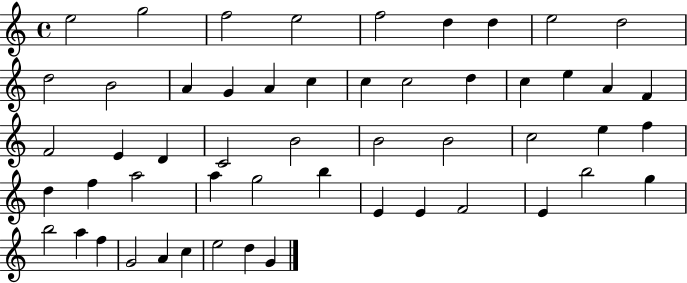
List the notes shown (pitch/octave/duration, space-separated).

E5/h G5/h F5/h E5/h F5/h D5/q D5/q E5/h D5/h D5/h B4/h A4/q G4/q A4/q C5/q C5/q C5/h D5/q C5/q E5/q A4/q F4/q F4/h E4/q D4/q C4/h B4/h B4/h B4/h C5/h E5/q F5/q D5/q F5/q A5/h A5/q G5/h B5/q E4/q E4/q F4/h E4/q B5/h G5/q B5/h A5/q F5/q G4/h A4/q C5/q E5/h D5/q G4/q